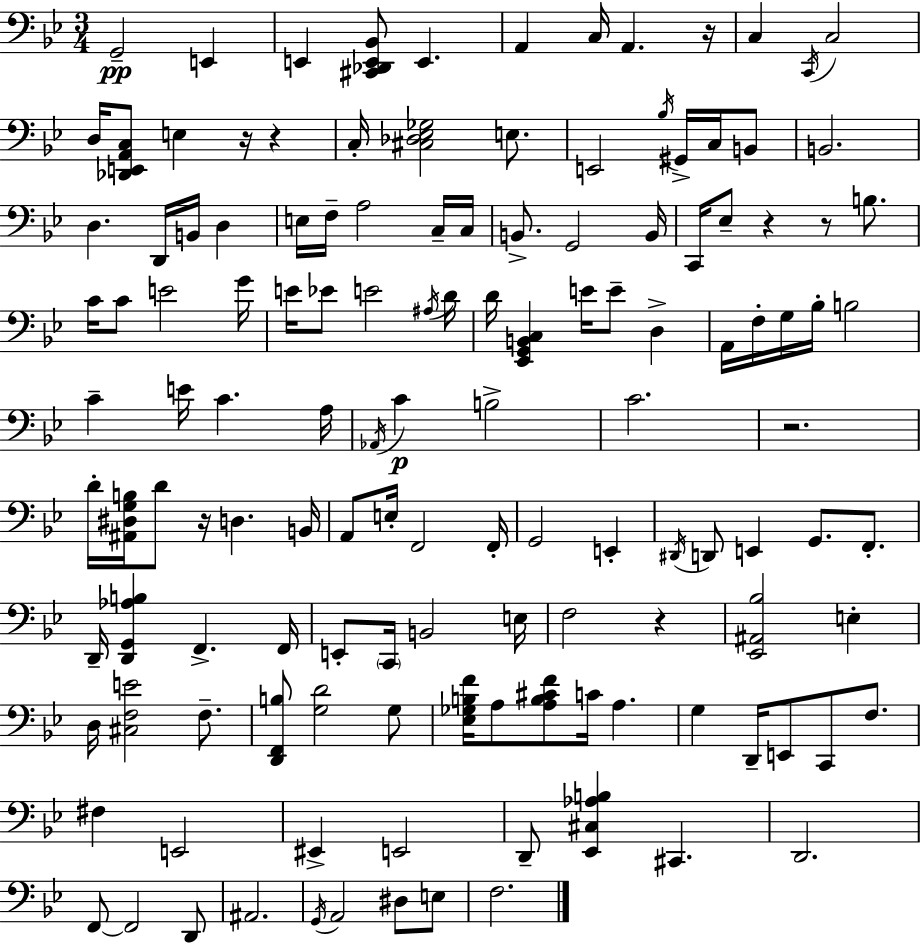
G2/h E2/q E2/q [C#2,Db2,E2,Bb2]/e E2/q. A2/q C3/s A2/q. R/s C3/q {C2/s} C3/h D3/s [Db2,E2,A2,C3]/e E3/q R/s R/q C3/s [C#3,Db3,Eb3,Gb3]/h E3/e. E2/h {Bb3/s} G#2/s C3/s B2/e B2/h. D3/q. D2/s B2/s D3/q E3/s F3/s A3/h C3/s C3/s B2/e. G2/h B2/s C2/s Eb3/e R/q R/e B3/e. C4/s C4/e E4/h G4/s E4/s Eb4/e E4/h {A#3/s} D4/s D4/s [Eb2,G2,B2,C3]/q E4/s E4/e D3/q A2/s F3/s G3/s Bb3/s B3/h C4/q E4/s C4/q. A3/s {Ab2/s} C4/q B3/h C4/h. R/h. D4/s [A#2,D#3,G3,B3]/s D4/e R/s D3/q. B2/s A2/e E3/s F2/h F2/s G2/h E2/q {D#2/s} D2/e E2/q G2/e. F2/e. D2/s [D2,G2,Ab3,B3]/q F2/q. F2/s E2/e C2/s B2/h E3/s F3/h R/q [Eb2,A#2,Bb3]/h E3/q D3/s [C#3,F3,E4]/h F3/e. [D2,F2,B3]/e [G3,D4]/h G3/e [Eb3,Gb3,B3,F4]/s A3/e [A3,B3,C#4,F4]/e C4/s A3/q. G3/q D2/s E2/e C2/e F3/e. F#3/q E2/h E#2/q E2/h D2/e [Eb2,C#3,Ab3,B3]/q C#2/q. D2/h. F2/e F2/h D2/e A#2/h. {G2/s} A2/h D#3/e E3/e F3/h.